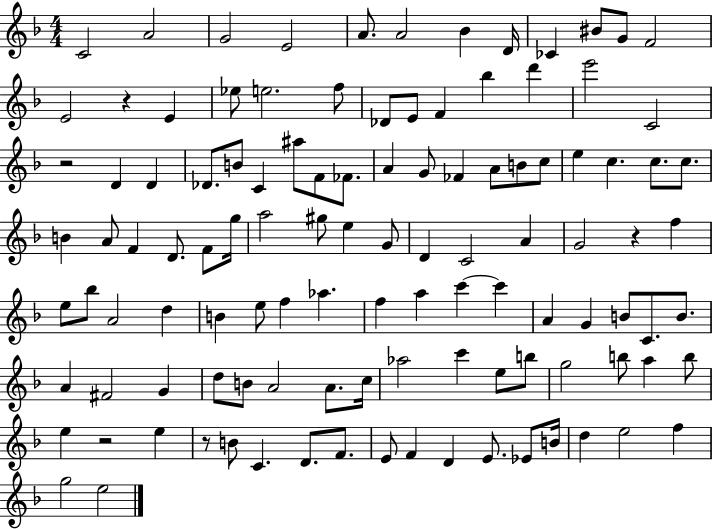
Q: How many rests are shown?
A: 5